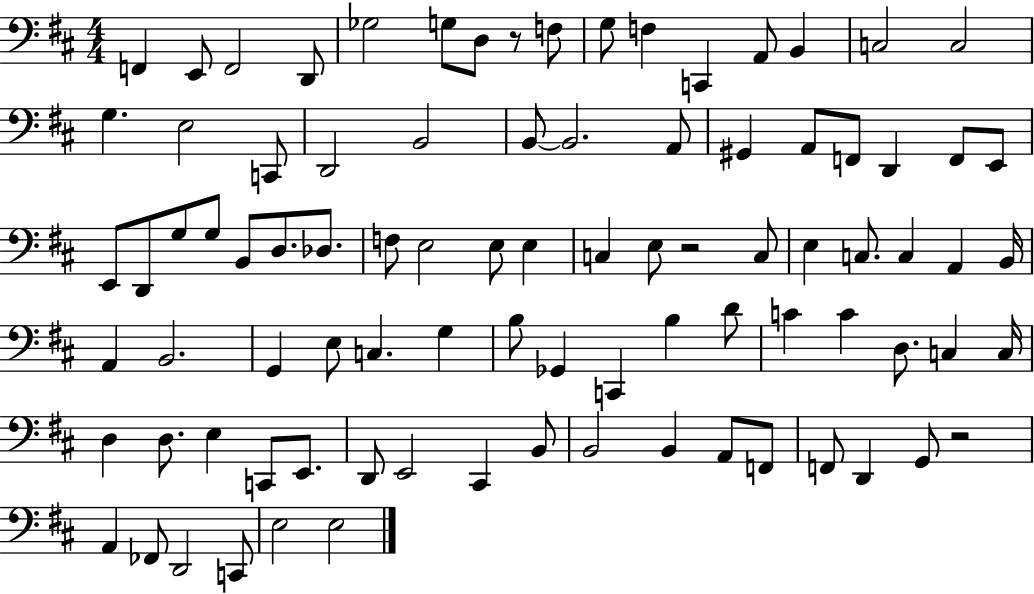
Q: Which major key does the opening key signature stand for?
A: D major